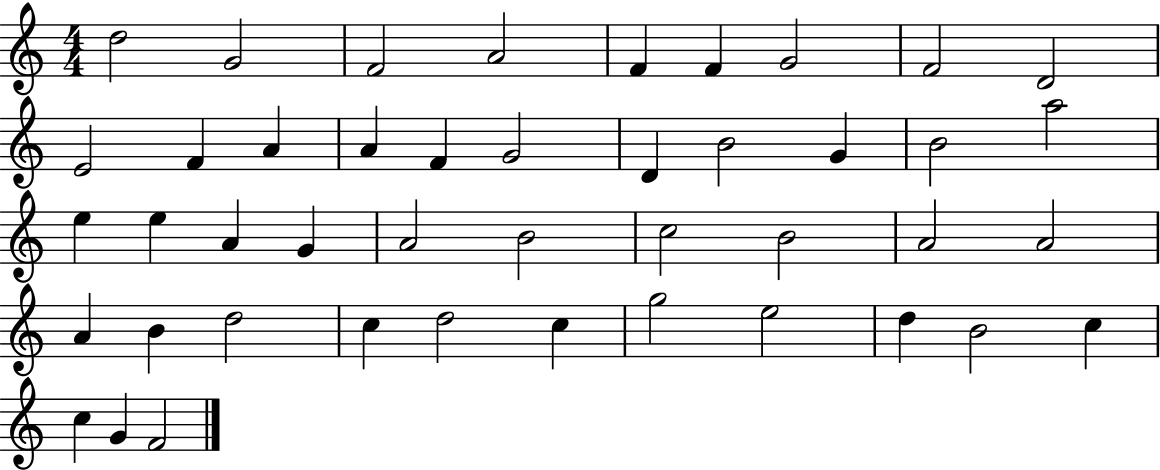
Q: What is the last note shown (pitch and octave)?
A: F4